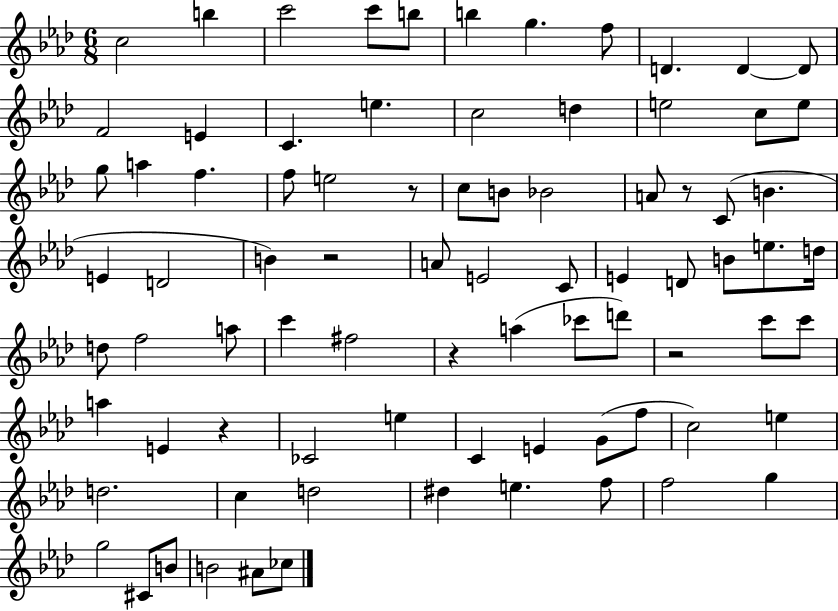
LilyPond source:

{
  \clef treble
  \numericTimeSignature
  \time 6/8
  \key aes \major
  c''2 b''4 | c'''2 c'''8 b''8 | b''4 g''4. f''8 | d'4. d'4~ d'8 | \break f'2 e'4 | c'4. e''4. | c''2 d''4 | e''2 c''8 e''8 | \break g''8 a''4 f''4. | f''8 e''2 r8 | c''8 b'8 bes'2 | a'8 r8 c'8( b'4. | \break e'4 d'2 | b'4) r2 | a'8 e'2 c'8 | e'4 d'8 b'8 e''8. d''16 | \break d''8 f''2 a''8 | c'''4 fis''2 | r4 a''4( ces'''8 d'''8) | r2 c'''8 c'''8 | \break a''4 e'4 r4 | ces'2 e''4 | c'4 e'4 g'8( f''8 | c''2) e''4 | \break d''2. | c''4 d''2 | dis''4 e''4. f''8 | f''2 g''4 | \break g''2 cis'8 b'8 | b'2 ais'8 ces''8 | \bar "|."
}